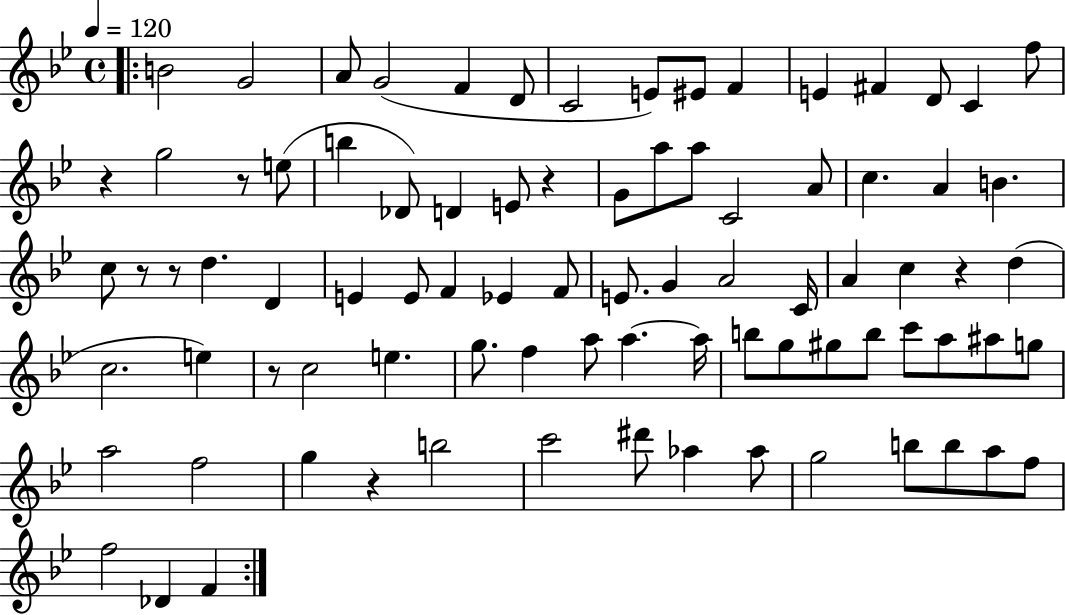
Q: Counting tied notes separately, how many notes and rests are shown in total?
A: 85